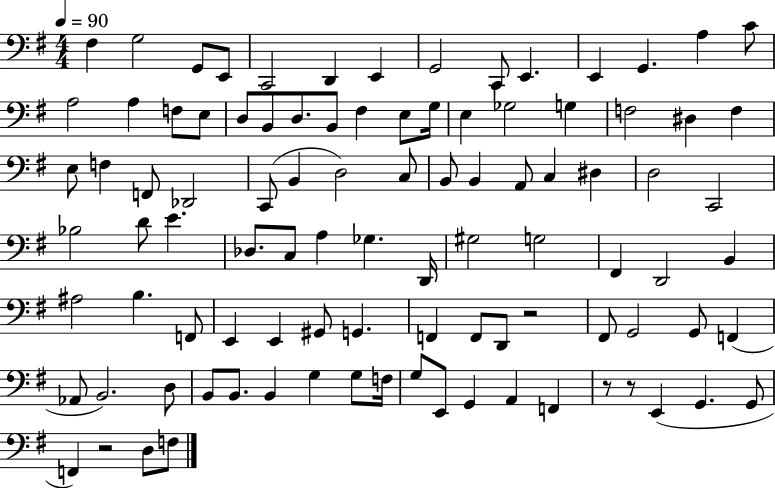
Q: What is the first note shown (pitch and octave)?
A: F#3